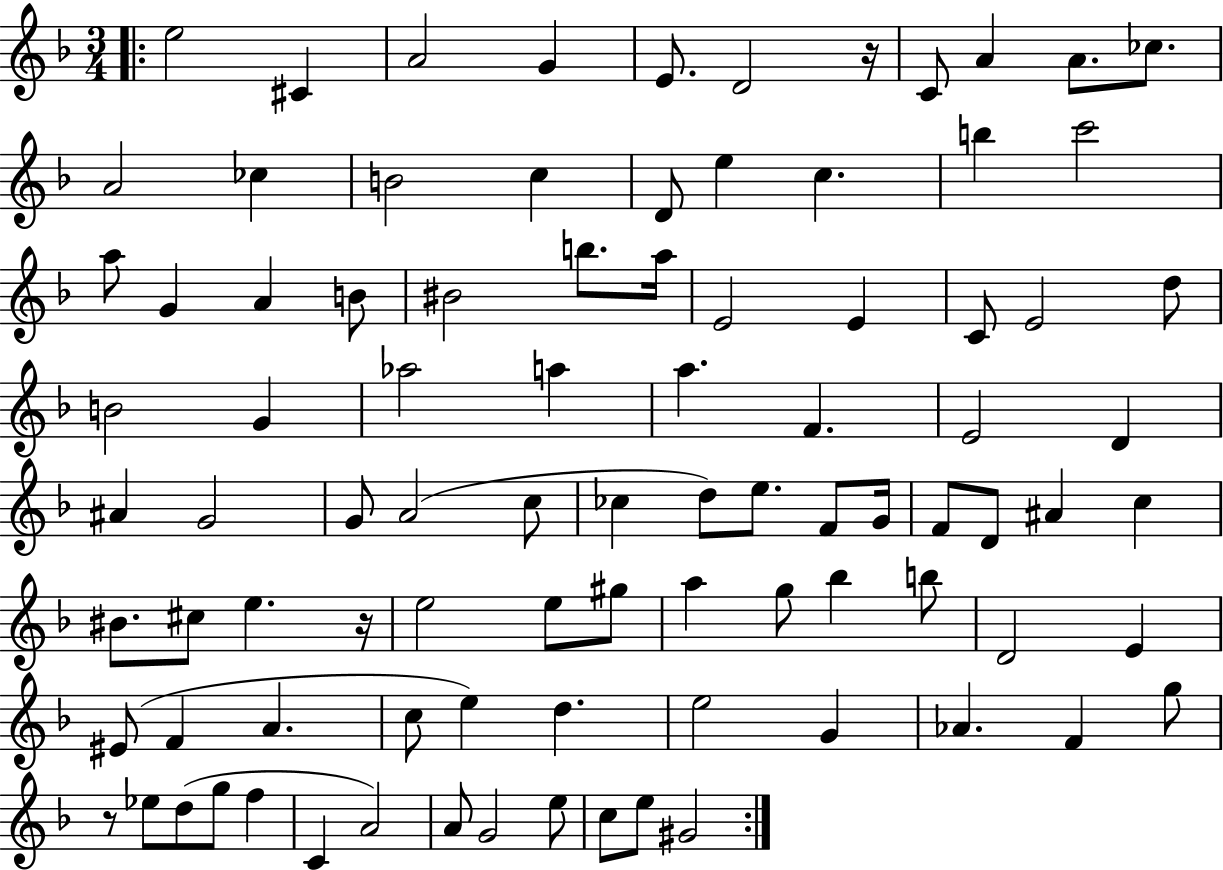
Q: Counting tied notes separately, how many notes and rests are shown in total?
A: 91